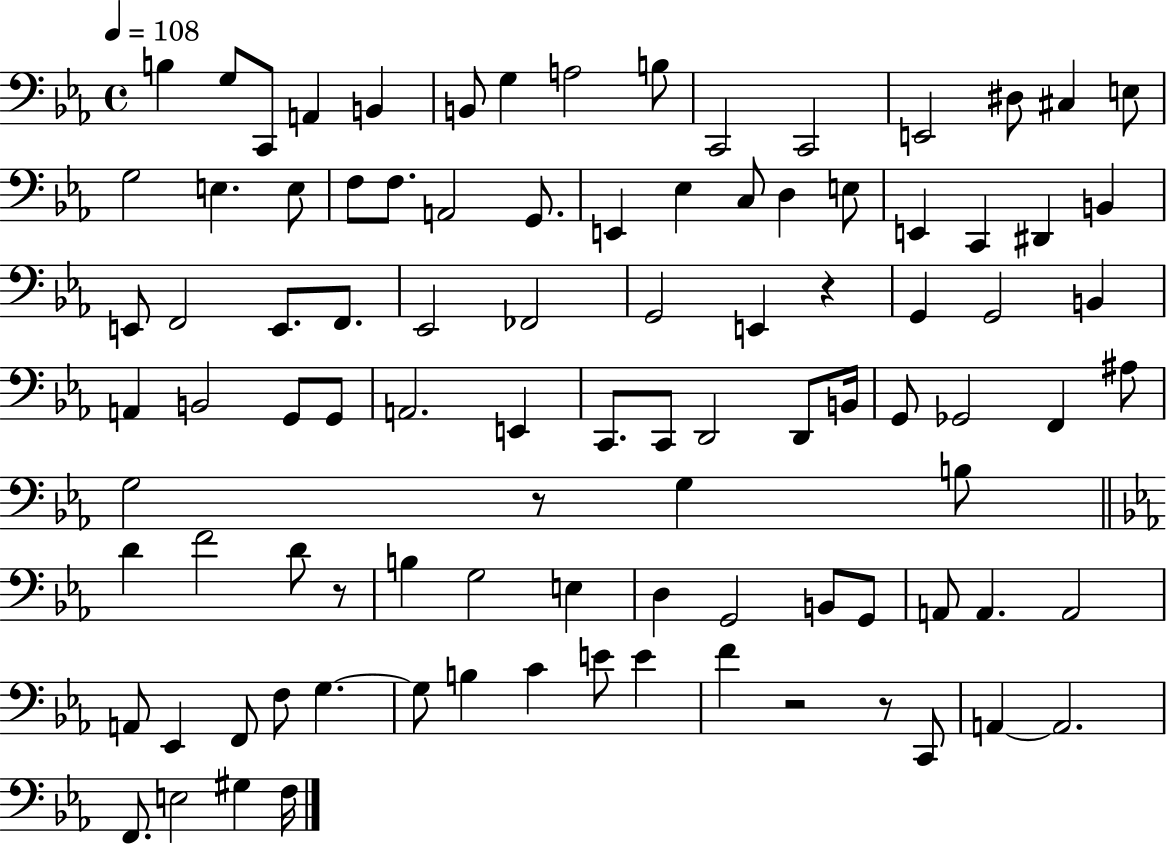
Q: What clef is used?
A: bass